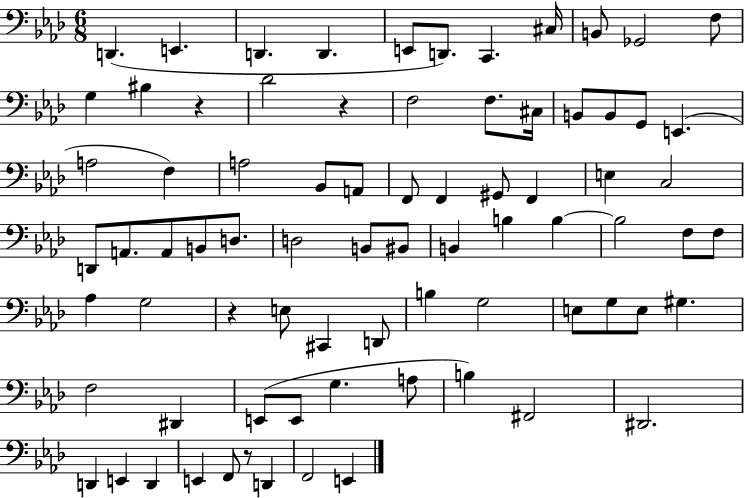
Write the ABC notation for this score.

X:1
T:
M:6/8
L:1/8
K:Ab clef=bass
(=D,,3 =E,,3 | =D,,3 =D,,3 | =E,, =D,,3/2) C,,3 ^C,/2 | =B,, _G,,4 F, |
G,2 ^B,2 z2 | D4 z2 | F,4 F,3/2 ^C,/2 | =B,, =B,, G,, (=E,,3 |
=A,4 F,2) | =A,4 B,, =A,, | F,, F,,2 ^G,, F,,2 | =E,2 C,4 |
=D,, =A,,3/2 =A,, =B,, =D,3/2 | =D,4 =B,, ^B,, | =B,,2 =B,2 =B,2- | =B,4 F, F, |
A,2 G,4 | z2 =E, ^C,,2 =D,, | =B,2 G,4 | =E, G, =E, ^G,3 |
F,4 ^D,,2 | (=E,, =E,, G,3 =A, | =B,2) ^F,,4 | ^D,,6 |
=D,,2 =E,,2 =D,,2 | =E,,2 F,, z =D,,2 | F,,4 =E,,2 |]